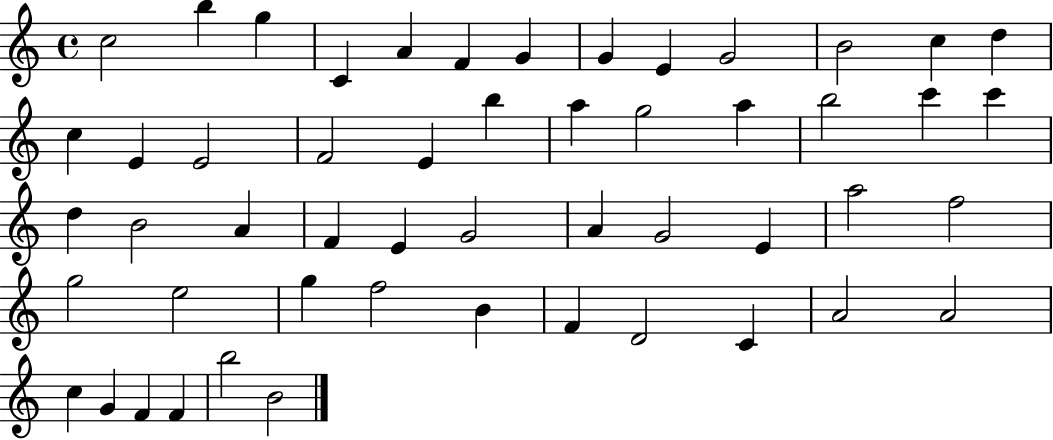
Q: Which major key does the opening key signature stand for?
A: C major